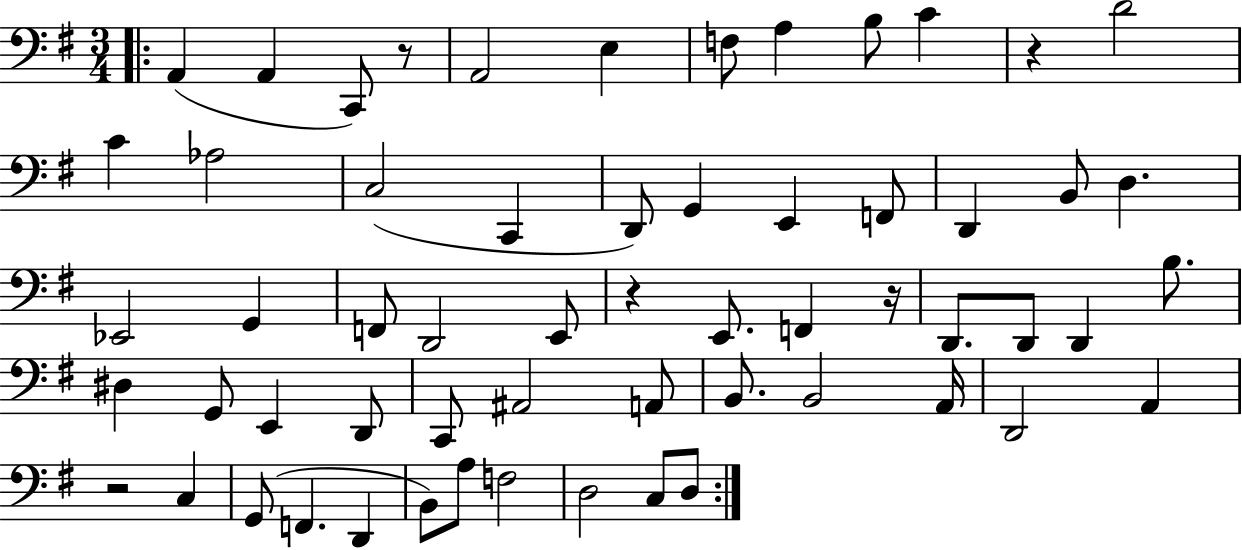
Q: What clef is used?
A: bass